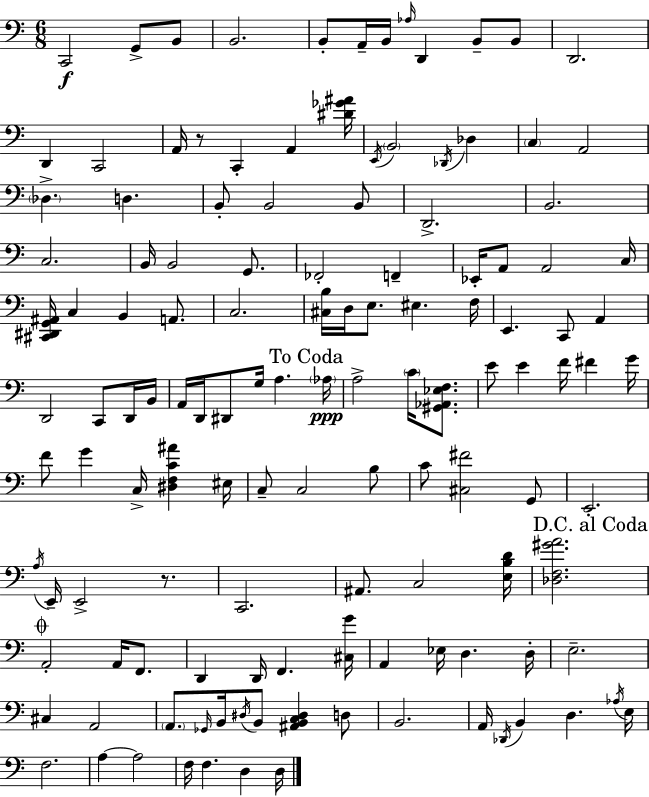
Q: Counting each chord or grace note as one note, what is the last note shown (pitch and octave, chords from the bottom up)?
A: D3